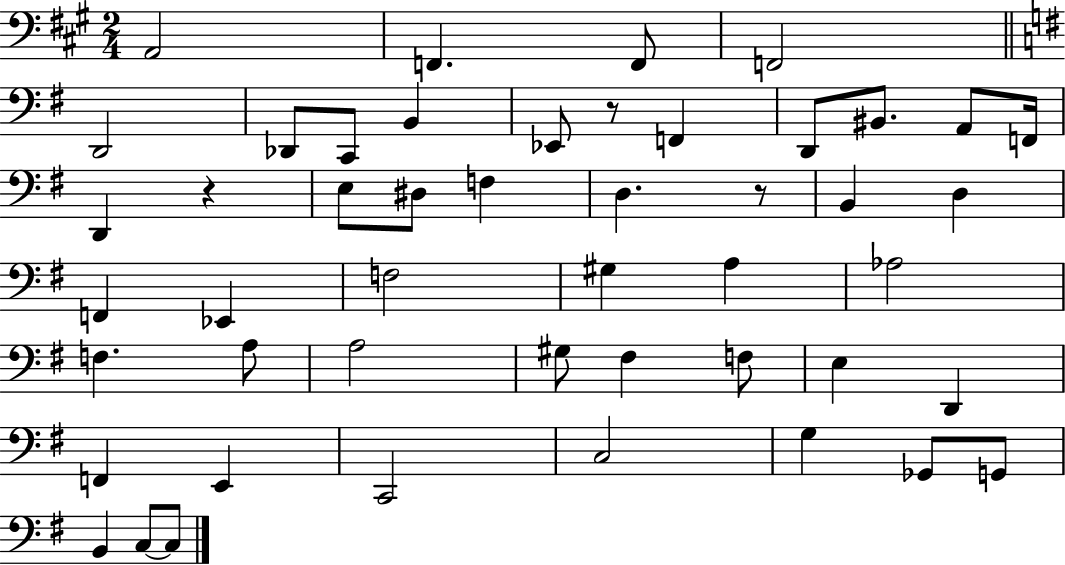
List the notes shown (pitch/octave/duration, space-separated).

A2/h F2/q. F2/e F2/h D2/h Db2/e C2/e B2/q Eb2/e R/e F2/q D2/e B#2/e. A2/e F2/s D2/q R/q E3/e D#3/e F3/q D3/q. R/e B2/q D3/q F2/q Eb2/q F3/h G#3/q A3/q Ab3/h F3/q. A3/e A3/h G#3/e F#3/q F3/e E3/q D2/q F2/q E2/q C2/h C3/h G3/q Gb2/e G2/e B2/q C3/e C3/e